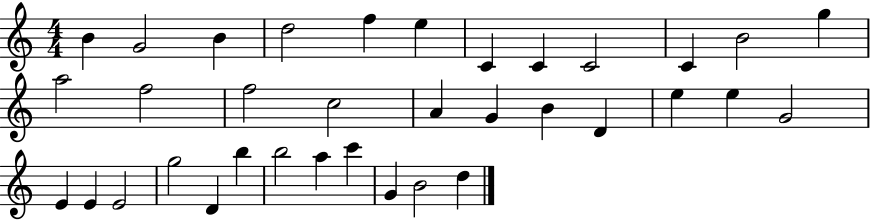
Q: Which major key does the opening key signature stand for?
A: C major